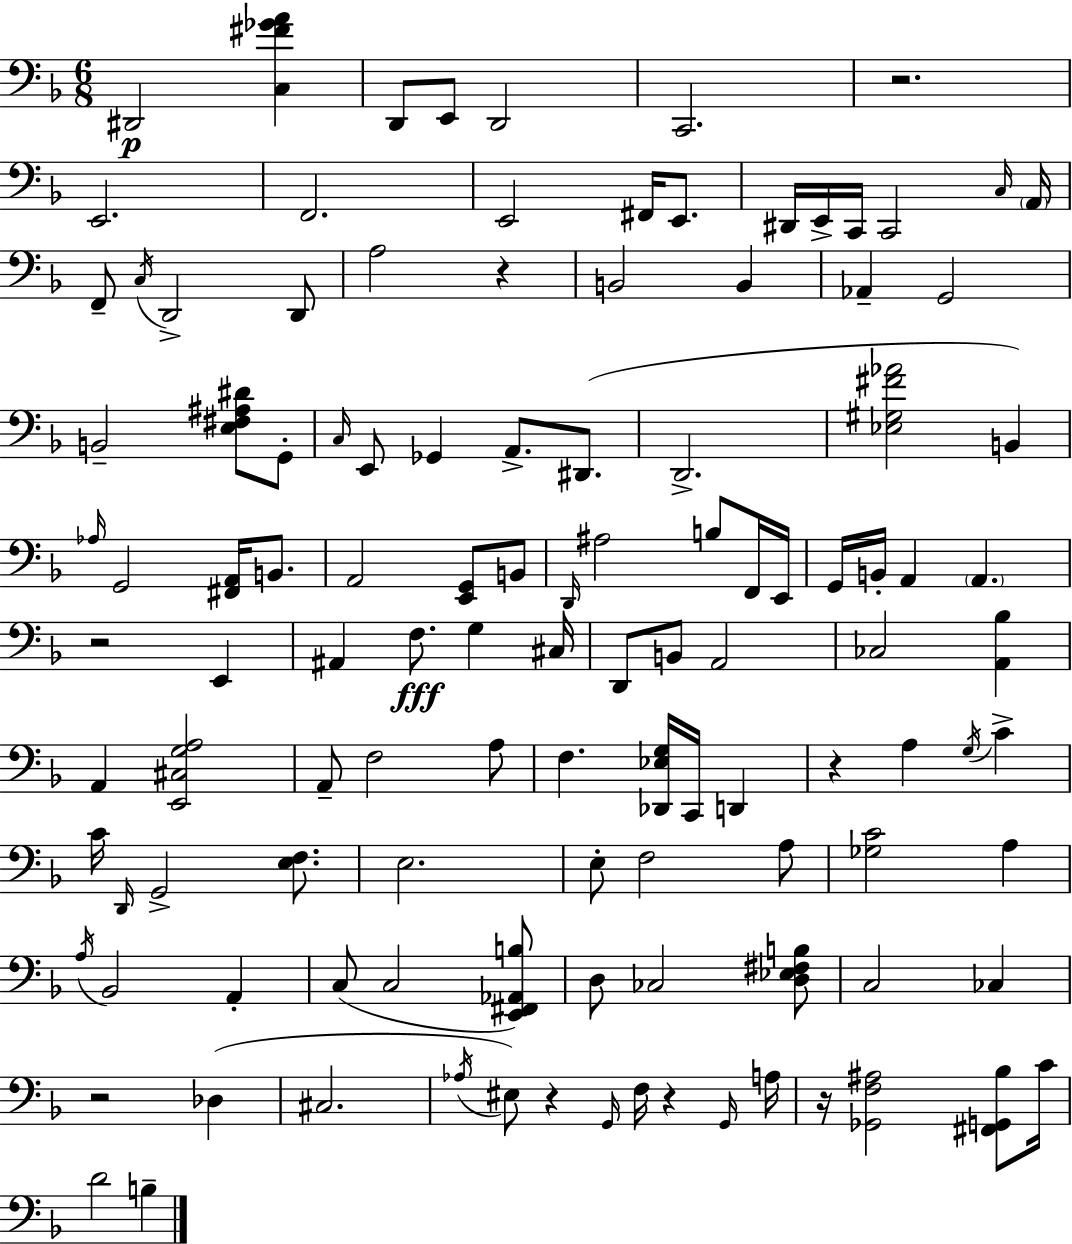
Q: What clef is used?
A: bass